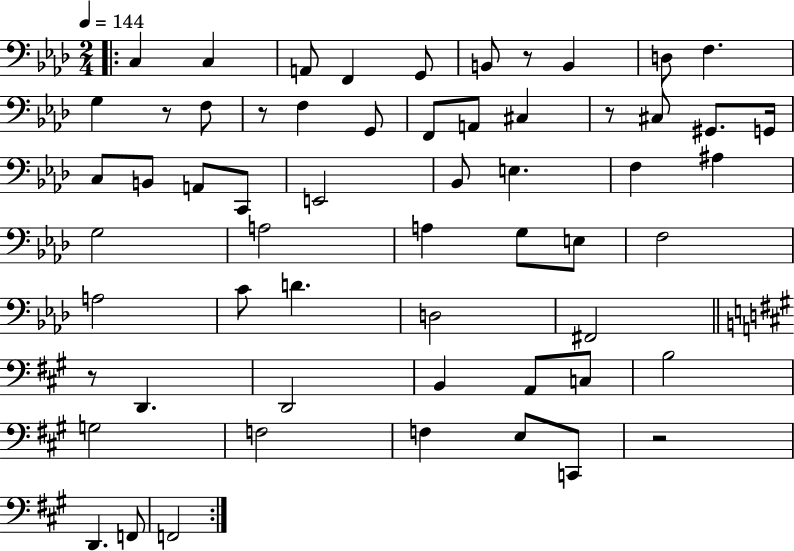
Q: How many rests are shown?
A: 6